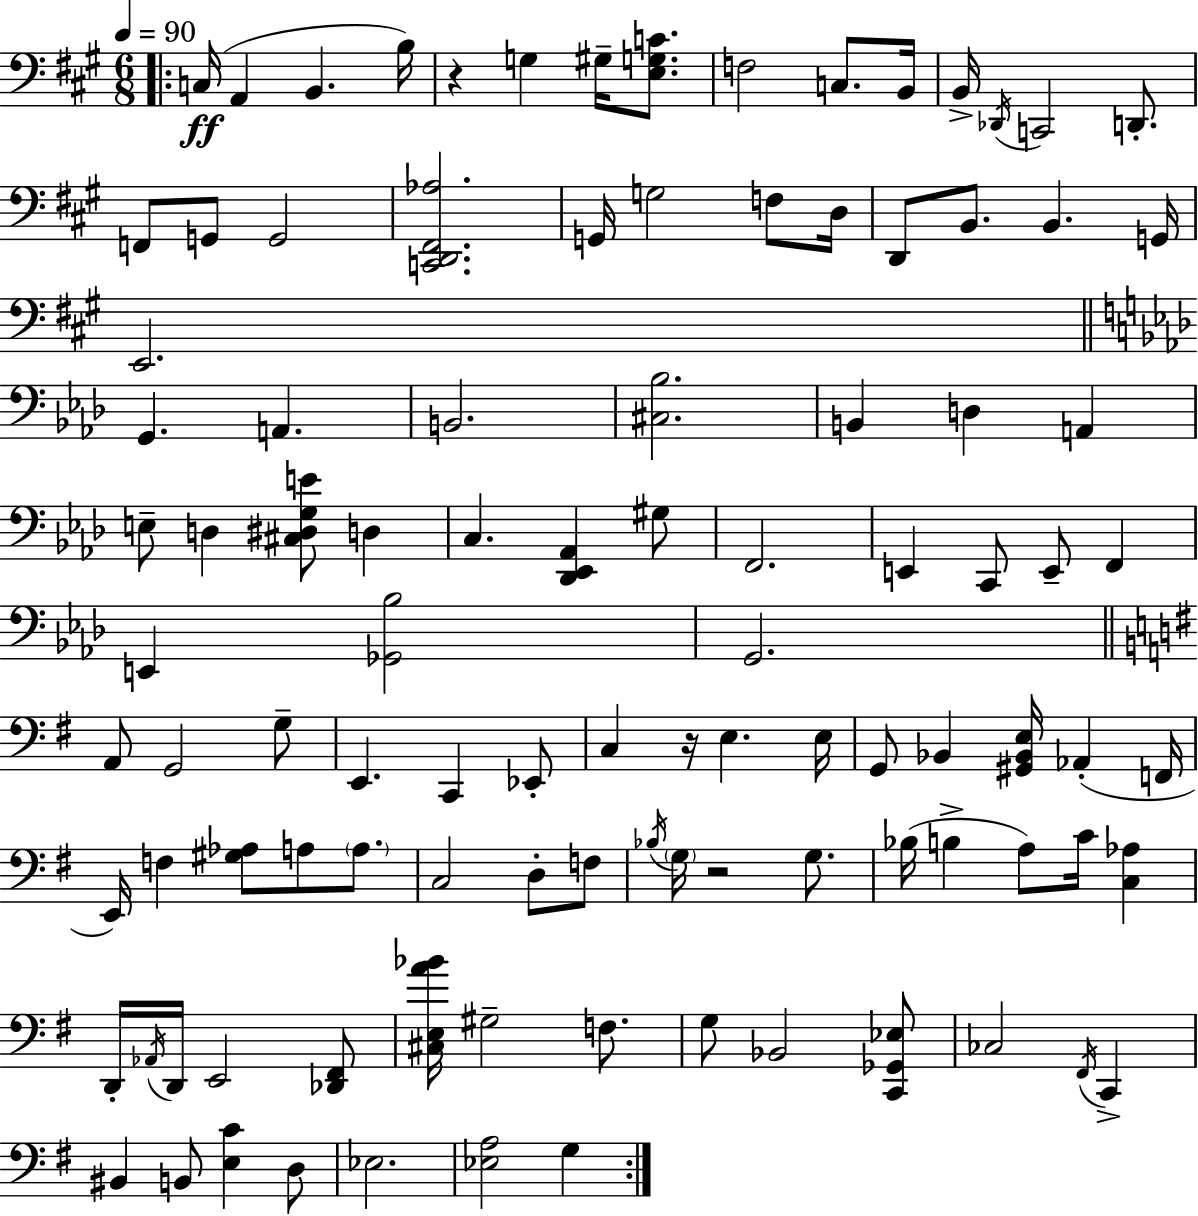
{
  \clef bass
  \numericTimeSignature
  \time 6/8
  \key a \major
  \tempo 4 = 90
  \repeat volta 2 { \bar ".|:" c16(\ff a,4 b,4. b16) | r4 g4 gis16-- <e g c'>8. | f2 c8. b,16 | b,16-> \acciaccatura { des,16 } c,2 d,8.-. | \break f,8 g,8 g,2 | <c, d, fis, aes>2. | g,16 g2 f8 d16 | d,8 b,8. b,4. g,16 | \break e,2. | \bar "||" \break \key f \minor g,4. a,4. | b,2. | <cis bes>2. | b,4 d4 a,4 | \break e8-- d4 <cis dis g e'>8 d4 | c4. <des, ees, aes,>4 gis8 | f,2. | e,4 c,8 e,8-- f,4 | \break e,4 <ges, bes>2 | g,2. | \bar "||" \break \key g \major a,8 g,2 g8-- | e,4. c,4 ees,8-. | c4 r16 e4. e16 | g,8 bes,4 <gis, bes, e>16 aes,4-.( f,16 | \break e,16) f4 <gis aes>8 a8 \parenthesize a8. | c2 d8-. f8 | \acciaccatura { bes16 } \parenthesize g16 r2 g8. | bes16( b4-> a8) c'16 <c aes>4 | \break d,16-. \acciaccatura { aes,16 } d,16 e,2 <des, fis,>8 | <cis e a' bes'>16 gis2-- f8. | g8 bes,2 <c, ges, ees>8 | ces2 \acciaccatura { fis,16 } c,4-> | \break bis,4 b,8 <e c'>4 d8 | ees2. | <ees a>2 g4 | }
}